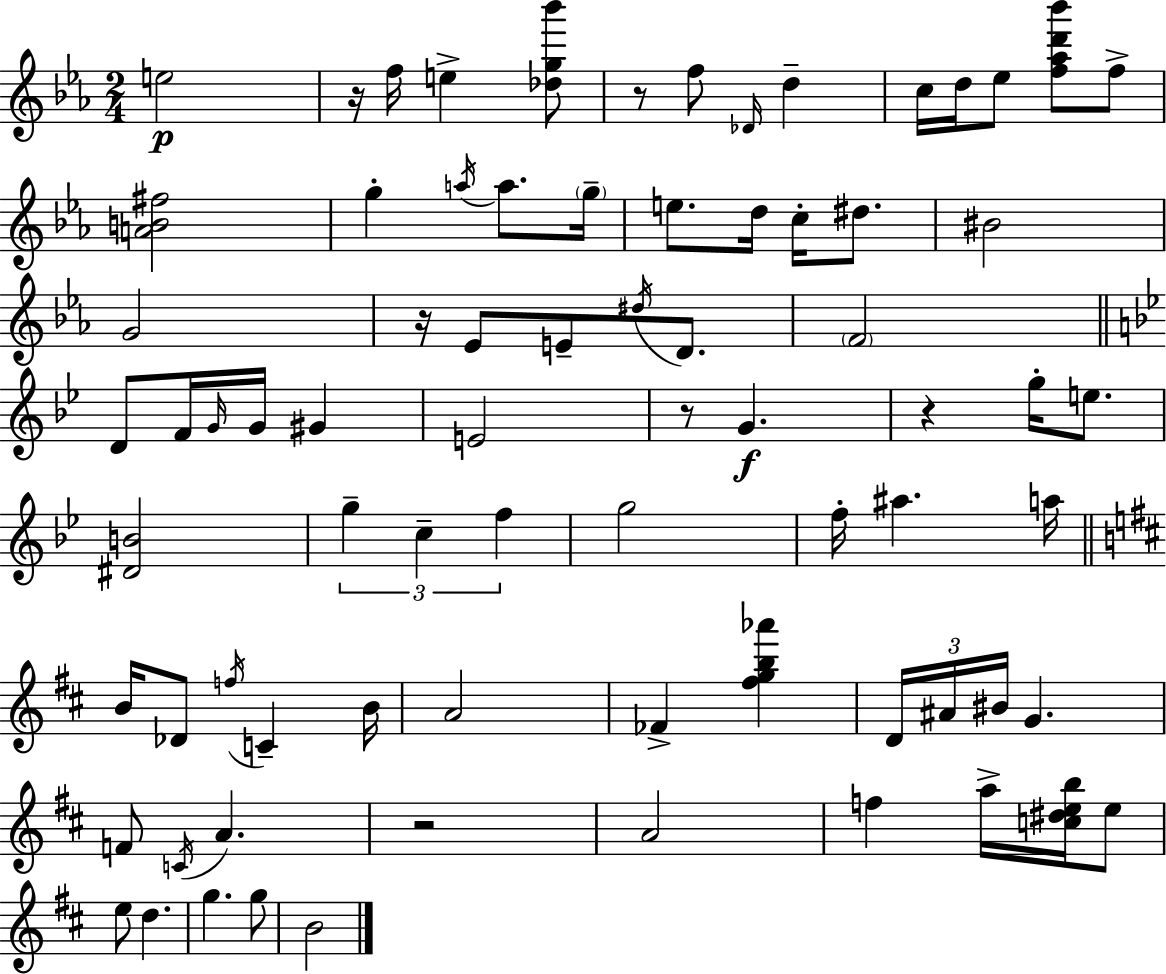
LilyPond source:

{
  \clef treble
  \numericTimeSignature
  \time 2/4
  \key c \minor
  e''2\p | r16 f''16 e''4-> <des'' g'' bes'''>8 | r8 f''8 \grace { des'16 } d''4-- | c''16 d''16 ees''8 <f'' aes'' d''' bes'''>8 f''8-> | \break <a' b' fis''>2 | g''4-. \acciaccatura { a''16 } a''8. \parenthesize g''16-- | e''8. d''16 c''16-. dis''8. | bis'2 | \break g'2 | r16 ees'8 e'8-- \acciaccatura { dis''16 } d'8. | \parenthesize f'2 | \bar "||" \break \key g \minor d'8 f'16 \grace { g'16 } g'16 gis'4 | e'2 | r8 g'4.\f | r4 g''16-. e''8. | \break <dis' b'>2 | \tuplet 3/2 { g''4-- c''4-- f''4 } | g''2 | f''16-. ais''4. a''16 | \break \bar "||" \break \key b \minor b'16 des'8 \acciaccatura { f''16 } c'4-- b'16 | a'2 | fes'4-> <fis'' g'' b'' aes'''>4 | \tuplet 3/2 { d'16 ais'16 bis'16 } g'4. | \break f'8 \acciaccatura { c'16 } a'4. | r2 | a'2 | f''4 a''16-> <c'' dis'' e'' b''>16 e''8 | \break e''8 d''4. | g''4. g''8 | b'2 | \bar "|."
}